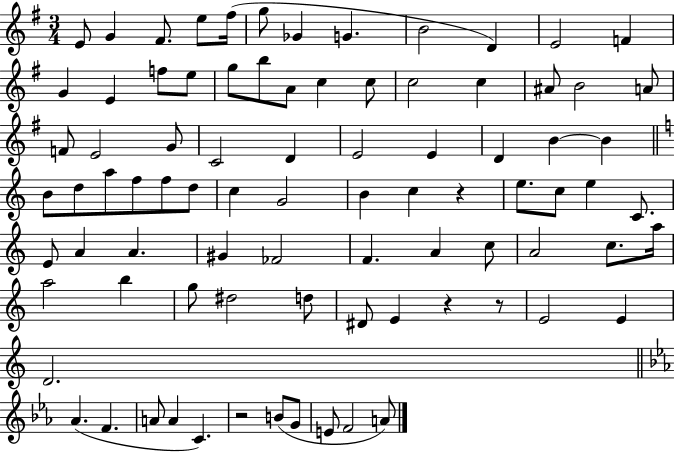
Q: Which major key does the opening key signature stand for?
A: G major